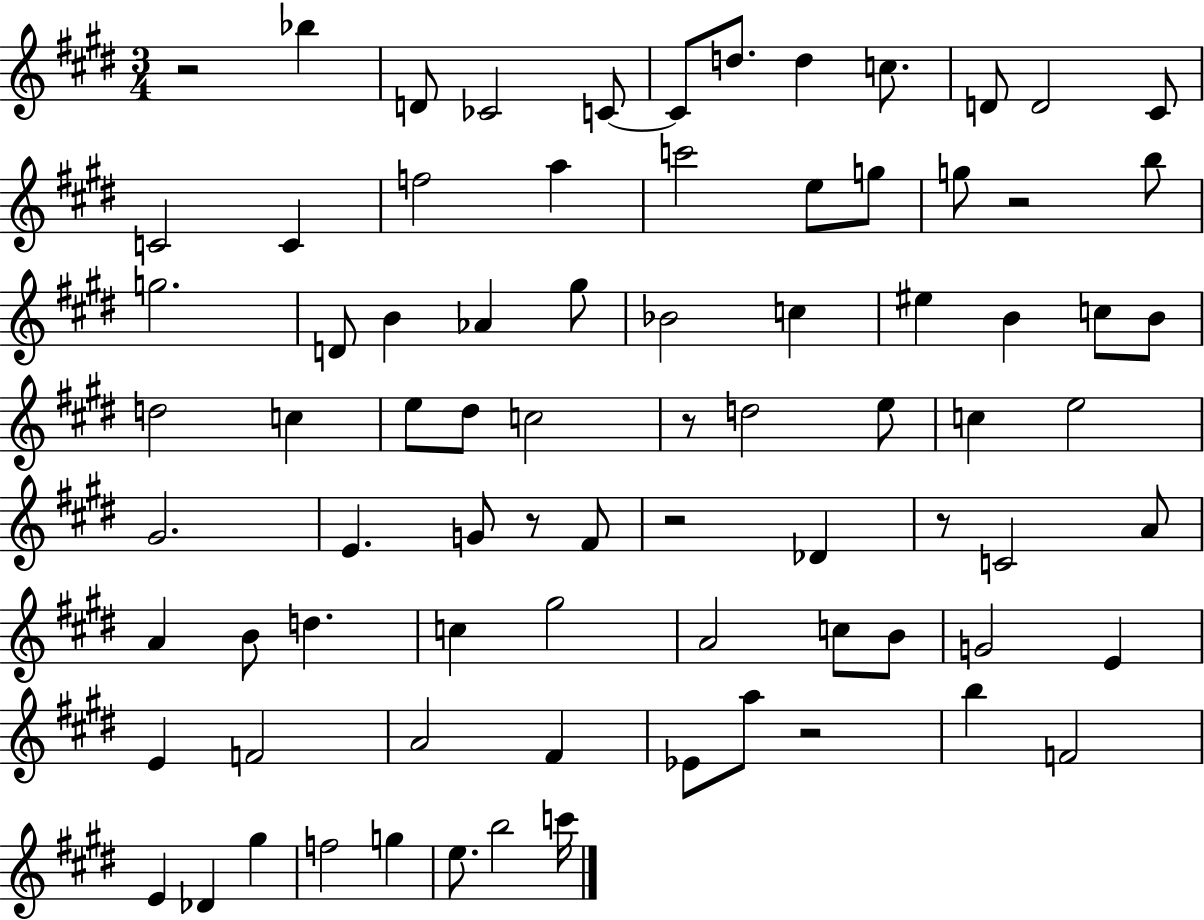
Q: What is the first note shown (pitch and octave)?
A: Bb5